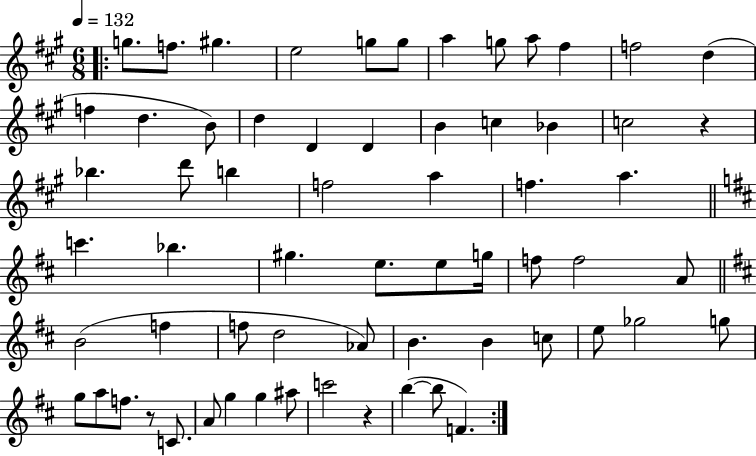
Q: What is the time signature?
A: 6/8